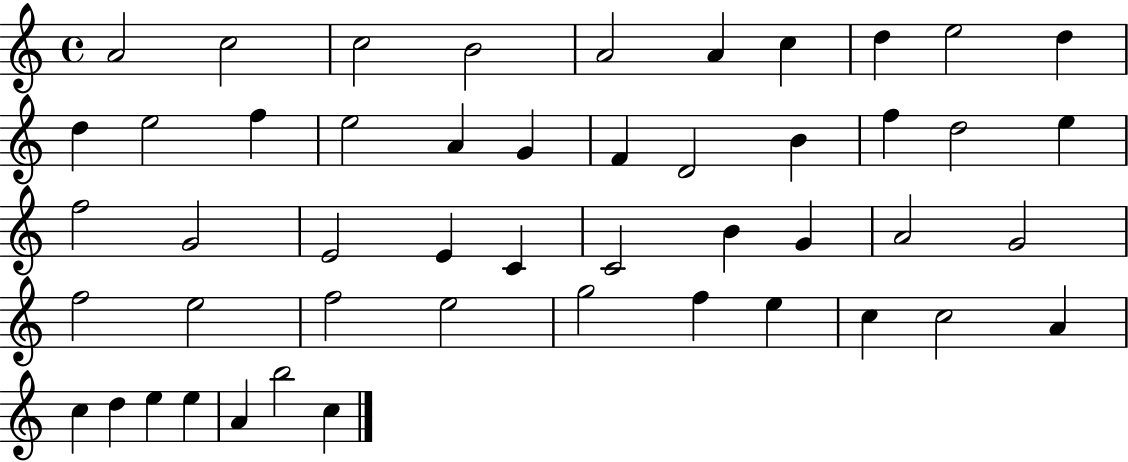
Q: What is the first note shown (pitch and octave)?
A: A4